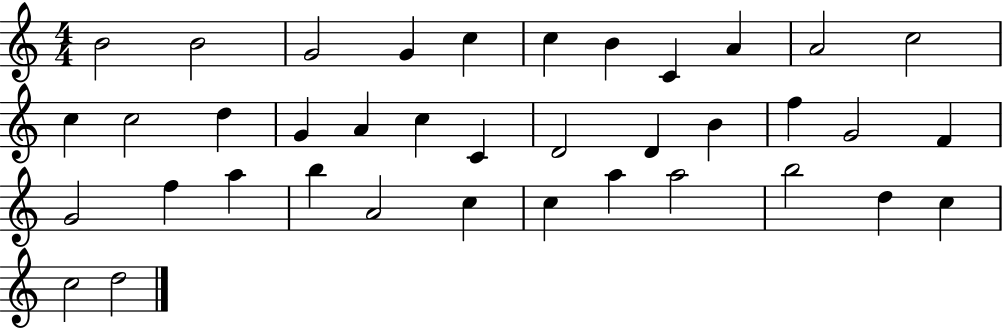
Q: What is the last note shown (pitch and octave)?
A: D5